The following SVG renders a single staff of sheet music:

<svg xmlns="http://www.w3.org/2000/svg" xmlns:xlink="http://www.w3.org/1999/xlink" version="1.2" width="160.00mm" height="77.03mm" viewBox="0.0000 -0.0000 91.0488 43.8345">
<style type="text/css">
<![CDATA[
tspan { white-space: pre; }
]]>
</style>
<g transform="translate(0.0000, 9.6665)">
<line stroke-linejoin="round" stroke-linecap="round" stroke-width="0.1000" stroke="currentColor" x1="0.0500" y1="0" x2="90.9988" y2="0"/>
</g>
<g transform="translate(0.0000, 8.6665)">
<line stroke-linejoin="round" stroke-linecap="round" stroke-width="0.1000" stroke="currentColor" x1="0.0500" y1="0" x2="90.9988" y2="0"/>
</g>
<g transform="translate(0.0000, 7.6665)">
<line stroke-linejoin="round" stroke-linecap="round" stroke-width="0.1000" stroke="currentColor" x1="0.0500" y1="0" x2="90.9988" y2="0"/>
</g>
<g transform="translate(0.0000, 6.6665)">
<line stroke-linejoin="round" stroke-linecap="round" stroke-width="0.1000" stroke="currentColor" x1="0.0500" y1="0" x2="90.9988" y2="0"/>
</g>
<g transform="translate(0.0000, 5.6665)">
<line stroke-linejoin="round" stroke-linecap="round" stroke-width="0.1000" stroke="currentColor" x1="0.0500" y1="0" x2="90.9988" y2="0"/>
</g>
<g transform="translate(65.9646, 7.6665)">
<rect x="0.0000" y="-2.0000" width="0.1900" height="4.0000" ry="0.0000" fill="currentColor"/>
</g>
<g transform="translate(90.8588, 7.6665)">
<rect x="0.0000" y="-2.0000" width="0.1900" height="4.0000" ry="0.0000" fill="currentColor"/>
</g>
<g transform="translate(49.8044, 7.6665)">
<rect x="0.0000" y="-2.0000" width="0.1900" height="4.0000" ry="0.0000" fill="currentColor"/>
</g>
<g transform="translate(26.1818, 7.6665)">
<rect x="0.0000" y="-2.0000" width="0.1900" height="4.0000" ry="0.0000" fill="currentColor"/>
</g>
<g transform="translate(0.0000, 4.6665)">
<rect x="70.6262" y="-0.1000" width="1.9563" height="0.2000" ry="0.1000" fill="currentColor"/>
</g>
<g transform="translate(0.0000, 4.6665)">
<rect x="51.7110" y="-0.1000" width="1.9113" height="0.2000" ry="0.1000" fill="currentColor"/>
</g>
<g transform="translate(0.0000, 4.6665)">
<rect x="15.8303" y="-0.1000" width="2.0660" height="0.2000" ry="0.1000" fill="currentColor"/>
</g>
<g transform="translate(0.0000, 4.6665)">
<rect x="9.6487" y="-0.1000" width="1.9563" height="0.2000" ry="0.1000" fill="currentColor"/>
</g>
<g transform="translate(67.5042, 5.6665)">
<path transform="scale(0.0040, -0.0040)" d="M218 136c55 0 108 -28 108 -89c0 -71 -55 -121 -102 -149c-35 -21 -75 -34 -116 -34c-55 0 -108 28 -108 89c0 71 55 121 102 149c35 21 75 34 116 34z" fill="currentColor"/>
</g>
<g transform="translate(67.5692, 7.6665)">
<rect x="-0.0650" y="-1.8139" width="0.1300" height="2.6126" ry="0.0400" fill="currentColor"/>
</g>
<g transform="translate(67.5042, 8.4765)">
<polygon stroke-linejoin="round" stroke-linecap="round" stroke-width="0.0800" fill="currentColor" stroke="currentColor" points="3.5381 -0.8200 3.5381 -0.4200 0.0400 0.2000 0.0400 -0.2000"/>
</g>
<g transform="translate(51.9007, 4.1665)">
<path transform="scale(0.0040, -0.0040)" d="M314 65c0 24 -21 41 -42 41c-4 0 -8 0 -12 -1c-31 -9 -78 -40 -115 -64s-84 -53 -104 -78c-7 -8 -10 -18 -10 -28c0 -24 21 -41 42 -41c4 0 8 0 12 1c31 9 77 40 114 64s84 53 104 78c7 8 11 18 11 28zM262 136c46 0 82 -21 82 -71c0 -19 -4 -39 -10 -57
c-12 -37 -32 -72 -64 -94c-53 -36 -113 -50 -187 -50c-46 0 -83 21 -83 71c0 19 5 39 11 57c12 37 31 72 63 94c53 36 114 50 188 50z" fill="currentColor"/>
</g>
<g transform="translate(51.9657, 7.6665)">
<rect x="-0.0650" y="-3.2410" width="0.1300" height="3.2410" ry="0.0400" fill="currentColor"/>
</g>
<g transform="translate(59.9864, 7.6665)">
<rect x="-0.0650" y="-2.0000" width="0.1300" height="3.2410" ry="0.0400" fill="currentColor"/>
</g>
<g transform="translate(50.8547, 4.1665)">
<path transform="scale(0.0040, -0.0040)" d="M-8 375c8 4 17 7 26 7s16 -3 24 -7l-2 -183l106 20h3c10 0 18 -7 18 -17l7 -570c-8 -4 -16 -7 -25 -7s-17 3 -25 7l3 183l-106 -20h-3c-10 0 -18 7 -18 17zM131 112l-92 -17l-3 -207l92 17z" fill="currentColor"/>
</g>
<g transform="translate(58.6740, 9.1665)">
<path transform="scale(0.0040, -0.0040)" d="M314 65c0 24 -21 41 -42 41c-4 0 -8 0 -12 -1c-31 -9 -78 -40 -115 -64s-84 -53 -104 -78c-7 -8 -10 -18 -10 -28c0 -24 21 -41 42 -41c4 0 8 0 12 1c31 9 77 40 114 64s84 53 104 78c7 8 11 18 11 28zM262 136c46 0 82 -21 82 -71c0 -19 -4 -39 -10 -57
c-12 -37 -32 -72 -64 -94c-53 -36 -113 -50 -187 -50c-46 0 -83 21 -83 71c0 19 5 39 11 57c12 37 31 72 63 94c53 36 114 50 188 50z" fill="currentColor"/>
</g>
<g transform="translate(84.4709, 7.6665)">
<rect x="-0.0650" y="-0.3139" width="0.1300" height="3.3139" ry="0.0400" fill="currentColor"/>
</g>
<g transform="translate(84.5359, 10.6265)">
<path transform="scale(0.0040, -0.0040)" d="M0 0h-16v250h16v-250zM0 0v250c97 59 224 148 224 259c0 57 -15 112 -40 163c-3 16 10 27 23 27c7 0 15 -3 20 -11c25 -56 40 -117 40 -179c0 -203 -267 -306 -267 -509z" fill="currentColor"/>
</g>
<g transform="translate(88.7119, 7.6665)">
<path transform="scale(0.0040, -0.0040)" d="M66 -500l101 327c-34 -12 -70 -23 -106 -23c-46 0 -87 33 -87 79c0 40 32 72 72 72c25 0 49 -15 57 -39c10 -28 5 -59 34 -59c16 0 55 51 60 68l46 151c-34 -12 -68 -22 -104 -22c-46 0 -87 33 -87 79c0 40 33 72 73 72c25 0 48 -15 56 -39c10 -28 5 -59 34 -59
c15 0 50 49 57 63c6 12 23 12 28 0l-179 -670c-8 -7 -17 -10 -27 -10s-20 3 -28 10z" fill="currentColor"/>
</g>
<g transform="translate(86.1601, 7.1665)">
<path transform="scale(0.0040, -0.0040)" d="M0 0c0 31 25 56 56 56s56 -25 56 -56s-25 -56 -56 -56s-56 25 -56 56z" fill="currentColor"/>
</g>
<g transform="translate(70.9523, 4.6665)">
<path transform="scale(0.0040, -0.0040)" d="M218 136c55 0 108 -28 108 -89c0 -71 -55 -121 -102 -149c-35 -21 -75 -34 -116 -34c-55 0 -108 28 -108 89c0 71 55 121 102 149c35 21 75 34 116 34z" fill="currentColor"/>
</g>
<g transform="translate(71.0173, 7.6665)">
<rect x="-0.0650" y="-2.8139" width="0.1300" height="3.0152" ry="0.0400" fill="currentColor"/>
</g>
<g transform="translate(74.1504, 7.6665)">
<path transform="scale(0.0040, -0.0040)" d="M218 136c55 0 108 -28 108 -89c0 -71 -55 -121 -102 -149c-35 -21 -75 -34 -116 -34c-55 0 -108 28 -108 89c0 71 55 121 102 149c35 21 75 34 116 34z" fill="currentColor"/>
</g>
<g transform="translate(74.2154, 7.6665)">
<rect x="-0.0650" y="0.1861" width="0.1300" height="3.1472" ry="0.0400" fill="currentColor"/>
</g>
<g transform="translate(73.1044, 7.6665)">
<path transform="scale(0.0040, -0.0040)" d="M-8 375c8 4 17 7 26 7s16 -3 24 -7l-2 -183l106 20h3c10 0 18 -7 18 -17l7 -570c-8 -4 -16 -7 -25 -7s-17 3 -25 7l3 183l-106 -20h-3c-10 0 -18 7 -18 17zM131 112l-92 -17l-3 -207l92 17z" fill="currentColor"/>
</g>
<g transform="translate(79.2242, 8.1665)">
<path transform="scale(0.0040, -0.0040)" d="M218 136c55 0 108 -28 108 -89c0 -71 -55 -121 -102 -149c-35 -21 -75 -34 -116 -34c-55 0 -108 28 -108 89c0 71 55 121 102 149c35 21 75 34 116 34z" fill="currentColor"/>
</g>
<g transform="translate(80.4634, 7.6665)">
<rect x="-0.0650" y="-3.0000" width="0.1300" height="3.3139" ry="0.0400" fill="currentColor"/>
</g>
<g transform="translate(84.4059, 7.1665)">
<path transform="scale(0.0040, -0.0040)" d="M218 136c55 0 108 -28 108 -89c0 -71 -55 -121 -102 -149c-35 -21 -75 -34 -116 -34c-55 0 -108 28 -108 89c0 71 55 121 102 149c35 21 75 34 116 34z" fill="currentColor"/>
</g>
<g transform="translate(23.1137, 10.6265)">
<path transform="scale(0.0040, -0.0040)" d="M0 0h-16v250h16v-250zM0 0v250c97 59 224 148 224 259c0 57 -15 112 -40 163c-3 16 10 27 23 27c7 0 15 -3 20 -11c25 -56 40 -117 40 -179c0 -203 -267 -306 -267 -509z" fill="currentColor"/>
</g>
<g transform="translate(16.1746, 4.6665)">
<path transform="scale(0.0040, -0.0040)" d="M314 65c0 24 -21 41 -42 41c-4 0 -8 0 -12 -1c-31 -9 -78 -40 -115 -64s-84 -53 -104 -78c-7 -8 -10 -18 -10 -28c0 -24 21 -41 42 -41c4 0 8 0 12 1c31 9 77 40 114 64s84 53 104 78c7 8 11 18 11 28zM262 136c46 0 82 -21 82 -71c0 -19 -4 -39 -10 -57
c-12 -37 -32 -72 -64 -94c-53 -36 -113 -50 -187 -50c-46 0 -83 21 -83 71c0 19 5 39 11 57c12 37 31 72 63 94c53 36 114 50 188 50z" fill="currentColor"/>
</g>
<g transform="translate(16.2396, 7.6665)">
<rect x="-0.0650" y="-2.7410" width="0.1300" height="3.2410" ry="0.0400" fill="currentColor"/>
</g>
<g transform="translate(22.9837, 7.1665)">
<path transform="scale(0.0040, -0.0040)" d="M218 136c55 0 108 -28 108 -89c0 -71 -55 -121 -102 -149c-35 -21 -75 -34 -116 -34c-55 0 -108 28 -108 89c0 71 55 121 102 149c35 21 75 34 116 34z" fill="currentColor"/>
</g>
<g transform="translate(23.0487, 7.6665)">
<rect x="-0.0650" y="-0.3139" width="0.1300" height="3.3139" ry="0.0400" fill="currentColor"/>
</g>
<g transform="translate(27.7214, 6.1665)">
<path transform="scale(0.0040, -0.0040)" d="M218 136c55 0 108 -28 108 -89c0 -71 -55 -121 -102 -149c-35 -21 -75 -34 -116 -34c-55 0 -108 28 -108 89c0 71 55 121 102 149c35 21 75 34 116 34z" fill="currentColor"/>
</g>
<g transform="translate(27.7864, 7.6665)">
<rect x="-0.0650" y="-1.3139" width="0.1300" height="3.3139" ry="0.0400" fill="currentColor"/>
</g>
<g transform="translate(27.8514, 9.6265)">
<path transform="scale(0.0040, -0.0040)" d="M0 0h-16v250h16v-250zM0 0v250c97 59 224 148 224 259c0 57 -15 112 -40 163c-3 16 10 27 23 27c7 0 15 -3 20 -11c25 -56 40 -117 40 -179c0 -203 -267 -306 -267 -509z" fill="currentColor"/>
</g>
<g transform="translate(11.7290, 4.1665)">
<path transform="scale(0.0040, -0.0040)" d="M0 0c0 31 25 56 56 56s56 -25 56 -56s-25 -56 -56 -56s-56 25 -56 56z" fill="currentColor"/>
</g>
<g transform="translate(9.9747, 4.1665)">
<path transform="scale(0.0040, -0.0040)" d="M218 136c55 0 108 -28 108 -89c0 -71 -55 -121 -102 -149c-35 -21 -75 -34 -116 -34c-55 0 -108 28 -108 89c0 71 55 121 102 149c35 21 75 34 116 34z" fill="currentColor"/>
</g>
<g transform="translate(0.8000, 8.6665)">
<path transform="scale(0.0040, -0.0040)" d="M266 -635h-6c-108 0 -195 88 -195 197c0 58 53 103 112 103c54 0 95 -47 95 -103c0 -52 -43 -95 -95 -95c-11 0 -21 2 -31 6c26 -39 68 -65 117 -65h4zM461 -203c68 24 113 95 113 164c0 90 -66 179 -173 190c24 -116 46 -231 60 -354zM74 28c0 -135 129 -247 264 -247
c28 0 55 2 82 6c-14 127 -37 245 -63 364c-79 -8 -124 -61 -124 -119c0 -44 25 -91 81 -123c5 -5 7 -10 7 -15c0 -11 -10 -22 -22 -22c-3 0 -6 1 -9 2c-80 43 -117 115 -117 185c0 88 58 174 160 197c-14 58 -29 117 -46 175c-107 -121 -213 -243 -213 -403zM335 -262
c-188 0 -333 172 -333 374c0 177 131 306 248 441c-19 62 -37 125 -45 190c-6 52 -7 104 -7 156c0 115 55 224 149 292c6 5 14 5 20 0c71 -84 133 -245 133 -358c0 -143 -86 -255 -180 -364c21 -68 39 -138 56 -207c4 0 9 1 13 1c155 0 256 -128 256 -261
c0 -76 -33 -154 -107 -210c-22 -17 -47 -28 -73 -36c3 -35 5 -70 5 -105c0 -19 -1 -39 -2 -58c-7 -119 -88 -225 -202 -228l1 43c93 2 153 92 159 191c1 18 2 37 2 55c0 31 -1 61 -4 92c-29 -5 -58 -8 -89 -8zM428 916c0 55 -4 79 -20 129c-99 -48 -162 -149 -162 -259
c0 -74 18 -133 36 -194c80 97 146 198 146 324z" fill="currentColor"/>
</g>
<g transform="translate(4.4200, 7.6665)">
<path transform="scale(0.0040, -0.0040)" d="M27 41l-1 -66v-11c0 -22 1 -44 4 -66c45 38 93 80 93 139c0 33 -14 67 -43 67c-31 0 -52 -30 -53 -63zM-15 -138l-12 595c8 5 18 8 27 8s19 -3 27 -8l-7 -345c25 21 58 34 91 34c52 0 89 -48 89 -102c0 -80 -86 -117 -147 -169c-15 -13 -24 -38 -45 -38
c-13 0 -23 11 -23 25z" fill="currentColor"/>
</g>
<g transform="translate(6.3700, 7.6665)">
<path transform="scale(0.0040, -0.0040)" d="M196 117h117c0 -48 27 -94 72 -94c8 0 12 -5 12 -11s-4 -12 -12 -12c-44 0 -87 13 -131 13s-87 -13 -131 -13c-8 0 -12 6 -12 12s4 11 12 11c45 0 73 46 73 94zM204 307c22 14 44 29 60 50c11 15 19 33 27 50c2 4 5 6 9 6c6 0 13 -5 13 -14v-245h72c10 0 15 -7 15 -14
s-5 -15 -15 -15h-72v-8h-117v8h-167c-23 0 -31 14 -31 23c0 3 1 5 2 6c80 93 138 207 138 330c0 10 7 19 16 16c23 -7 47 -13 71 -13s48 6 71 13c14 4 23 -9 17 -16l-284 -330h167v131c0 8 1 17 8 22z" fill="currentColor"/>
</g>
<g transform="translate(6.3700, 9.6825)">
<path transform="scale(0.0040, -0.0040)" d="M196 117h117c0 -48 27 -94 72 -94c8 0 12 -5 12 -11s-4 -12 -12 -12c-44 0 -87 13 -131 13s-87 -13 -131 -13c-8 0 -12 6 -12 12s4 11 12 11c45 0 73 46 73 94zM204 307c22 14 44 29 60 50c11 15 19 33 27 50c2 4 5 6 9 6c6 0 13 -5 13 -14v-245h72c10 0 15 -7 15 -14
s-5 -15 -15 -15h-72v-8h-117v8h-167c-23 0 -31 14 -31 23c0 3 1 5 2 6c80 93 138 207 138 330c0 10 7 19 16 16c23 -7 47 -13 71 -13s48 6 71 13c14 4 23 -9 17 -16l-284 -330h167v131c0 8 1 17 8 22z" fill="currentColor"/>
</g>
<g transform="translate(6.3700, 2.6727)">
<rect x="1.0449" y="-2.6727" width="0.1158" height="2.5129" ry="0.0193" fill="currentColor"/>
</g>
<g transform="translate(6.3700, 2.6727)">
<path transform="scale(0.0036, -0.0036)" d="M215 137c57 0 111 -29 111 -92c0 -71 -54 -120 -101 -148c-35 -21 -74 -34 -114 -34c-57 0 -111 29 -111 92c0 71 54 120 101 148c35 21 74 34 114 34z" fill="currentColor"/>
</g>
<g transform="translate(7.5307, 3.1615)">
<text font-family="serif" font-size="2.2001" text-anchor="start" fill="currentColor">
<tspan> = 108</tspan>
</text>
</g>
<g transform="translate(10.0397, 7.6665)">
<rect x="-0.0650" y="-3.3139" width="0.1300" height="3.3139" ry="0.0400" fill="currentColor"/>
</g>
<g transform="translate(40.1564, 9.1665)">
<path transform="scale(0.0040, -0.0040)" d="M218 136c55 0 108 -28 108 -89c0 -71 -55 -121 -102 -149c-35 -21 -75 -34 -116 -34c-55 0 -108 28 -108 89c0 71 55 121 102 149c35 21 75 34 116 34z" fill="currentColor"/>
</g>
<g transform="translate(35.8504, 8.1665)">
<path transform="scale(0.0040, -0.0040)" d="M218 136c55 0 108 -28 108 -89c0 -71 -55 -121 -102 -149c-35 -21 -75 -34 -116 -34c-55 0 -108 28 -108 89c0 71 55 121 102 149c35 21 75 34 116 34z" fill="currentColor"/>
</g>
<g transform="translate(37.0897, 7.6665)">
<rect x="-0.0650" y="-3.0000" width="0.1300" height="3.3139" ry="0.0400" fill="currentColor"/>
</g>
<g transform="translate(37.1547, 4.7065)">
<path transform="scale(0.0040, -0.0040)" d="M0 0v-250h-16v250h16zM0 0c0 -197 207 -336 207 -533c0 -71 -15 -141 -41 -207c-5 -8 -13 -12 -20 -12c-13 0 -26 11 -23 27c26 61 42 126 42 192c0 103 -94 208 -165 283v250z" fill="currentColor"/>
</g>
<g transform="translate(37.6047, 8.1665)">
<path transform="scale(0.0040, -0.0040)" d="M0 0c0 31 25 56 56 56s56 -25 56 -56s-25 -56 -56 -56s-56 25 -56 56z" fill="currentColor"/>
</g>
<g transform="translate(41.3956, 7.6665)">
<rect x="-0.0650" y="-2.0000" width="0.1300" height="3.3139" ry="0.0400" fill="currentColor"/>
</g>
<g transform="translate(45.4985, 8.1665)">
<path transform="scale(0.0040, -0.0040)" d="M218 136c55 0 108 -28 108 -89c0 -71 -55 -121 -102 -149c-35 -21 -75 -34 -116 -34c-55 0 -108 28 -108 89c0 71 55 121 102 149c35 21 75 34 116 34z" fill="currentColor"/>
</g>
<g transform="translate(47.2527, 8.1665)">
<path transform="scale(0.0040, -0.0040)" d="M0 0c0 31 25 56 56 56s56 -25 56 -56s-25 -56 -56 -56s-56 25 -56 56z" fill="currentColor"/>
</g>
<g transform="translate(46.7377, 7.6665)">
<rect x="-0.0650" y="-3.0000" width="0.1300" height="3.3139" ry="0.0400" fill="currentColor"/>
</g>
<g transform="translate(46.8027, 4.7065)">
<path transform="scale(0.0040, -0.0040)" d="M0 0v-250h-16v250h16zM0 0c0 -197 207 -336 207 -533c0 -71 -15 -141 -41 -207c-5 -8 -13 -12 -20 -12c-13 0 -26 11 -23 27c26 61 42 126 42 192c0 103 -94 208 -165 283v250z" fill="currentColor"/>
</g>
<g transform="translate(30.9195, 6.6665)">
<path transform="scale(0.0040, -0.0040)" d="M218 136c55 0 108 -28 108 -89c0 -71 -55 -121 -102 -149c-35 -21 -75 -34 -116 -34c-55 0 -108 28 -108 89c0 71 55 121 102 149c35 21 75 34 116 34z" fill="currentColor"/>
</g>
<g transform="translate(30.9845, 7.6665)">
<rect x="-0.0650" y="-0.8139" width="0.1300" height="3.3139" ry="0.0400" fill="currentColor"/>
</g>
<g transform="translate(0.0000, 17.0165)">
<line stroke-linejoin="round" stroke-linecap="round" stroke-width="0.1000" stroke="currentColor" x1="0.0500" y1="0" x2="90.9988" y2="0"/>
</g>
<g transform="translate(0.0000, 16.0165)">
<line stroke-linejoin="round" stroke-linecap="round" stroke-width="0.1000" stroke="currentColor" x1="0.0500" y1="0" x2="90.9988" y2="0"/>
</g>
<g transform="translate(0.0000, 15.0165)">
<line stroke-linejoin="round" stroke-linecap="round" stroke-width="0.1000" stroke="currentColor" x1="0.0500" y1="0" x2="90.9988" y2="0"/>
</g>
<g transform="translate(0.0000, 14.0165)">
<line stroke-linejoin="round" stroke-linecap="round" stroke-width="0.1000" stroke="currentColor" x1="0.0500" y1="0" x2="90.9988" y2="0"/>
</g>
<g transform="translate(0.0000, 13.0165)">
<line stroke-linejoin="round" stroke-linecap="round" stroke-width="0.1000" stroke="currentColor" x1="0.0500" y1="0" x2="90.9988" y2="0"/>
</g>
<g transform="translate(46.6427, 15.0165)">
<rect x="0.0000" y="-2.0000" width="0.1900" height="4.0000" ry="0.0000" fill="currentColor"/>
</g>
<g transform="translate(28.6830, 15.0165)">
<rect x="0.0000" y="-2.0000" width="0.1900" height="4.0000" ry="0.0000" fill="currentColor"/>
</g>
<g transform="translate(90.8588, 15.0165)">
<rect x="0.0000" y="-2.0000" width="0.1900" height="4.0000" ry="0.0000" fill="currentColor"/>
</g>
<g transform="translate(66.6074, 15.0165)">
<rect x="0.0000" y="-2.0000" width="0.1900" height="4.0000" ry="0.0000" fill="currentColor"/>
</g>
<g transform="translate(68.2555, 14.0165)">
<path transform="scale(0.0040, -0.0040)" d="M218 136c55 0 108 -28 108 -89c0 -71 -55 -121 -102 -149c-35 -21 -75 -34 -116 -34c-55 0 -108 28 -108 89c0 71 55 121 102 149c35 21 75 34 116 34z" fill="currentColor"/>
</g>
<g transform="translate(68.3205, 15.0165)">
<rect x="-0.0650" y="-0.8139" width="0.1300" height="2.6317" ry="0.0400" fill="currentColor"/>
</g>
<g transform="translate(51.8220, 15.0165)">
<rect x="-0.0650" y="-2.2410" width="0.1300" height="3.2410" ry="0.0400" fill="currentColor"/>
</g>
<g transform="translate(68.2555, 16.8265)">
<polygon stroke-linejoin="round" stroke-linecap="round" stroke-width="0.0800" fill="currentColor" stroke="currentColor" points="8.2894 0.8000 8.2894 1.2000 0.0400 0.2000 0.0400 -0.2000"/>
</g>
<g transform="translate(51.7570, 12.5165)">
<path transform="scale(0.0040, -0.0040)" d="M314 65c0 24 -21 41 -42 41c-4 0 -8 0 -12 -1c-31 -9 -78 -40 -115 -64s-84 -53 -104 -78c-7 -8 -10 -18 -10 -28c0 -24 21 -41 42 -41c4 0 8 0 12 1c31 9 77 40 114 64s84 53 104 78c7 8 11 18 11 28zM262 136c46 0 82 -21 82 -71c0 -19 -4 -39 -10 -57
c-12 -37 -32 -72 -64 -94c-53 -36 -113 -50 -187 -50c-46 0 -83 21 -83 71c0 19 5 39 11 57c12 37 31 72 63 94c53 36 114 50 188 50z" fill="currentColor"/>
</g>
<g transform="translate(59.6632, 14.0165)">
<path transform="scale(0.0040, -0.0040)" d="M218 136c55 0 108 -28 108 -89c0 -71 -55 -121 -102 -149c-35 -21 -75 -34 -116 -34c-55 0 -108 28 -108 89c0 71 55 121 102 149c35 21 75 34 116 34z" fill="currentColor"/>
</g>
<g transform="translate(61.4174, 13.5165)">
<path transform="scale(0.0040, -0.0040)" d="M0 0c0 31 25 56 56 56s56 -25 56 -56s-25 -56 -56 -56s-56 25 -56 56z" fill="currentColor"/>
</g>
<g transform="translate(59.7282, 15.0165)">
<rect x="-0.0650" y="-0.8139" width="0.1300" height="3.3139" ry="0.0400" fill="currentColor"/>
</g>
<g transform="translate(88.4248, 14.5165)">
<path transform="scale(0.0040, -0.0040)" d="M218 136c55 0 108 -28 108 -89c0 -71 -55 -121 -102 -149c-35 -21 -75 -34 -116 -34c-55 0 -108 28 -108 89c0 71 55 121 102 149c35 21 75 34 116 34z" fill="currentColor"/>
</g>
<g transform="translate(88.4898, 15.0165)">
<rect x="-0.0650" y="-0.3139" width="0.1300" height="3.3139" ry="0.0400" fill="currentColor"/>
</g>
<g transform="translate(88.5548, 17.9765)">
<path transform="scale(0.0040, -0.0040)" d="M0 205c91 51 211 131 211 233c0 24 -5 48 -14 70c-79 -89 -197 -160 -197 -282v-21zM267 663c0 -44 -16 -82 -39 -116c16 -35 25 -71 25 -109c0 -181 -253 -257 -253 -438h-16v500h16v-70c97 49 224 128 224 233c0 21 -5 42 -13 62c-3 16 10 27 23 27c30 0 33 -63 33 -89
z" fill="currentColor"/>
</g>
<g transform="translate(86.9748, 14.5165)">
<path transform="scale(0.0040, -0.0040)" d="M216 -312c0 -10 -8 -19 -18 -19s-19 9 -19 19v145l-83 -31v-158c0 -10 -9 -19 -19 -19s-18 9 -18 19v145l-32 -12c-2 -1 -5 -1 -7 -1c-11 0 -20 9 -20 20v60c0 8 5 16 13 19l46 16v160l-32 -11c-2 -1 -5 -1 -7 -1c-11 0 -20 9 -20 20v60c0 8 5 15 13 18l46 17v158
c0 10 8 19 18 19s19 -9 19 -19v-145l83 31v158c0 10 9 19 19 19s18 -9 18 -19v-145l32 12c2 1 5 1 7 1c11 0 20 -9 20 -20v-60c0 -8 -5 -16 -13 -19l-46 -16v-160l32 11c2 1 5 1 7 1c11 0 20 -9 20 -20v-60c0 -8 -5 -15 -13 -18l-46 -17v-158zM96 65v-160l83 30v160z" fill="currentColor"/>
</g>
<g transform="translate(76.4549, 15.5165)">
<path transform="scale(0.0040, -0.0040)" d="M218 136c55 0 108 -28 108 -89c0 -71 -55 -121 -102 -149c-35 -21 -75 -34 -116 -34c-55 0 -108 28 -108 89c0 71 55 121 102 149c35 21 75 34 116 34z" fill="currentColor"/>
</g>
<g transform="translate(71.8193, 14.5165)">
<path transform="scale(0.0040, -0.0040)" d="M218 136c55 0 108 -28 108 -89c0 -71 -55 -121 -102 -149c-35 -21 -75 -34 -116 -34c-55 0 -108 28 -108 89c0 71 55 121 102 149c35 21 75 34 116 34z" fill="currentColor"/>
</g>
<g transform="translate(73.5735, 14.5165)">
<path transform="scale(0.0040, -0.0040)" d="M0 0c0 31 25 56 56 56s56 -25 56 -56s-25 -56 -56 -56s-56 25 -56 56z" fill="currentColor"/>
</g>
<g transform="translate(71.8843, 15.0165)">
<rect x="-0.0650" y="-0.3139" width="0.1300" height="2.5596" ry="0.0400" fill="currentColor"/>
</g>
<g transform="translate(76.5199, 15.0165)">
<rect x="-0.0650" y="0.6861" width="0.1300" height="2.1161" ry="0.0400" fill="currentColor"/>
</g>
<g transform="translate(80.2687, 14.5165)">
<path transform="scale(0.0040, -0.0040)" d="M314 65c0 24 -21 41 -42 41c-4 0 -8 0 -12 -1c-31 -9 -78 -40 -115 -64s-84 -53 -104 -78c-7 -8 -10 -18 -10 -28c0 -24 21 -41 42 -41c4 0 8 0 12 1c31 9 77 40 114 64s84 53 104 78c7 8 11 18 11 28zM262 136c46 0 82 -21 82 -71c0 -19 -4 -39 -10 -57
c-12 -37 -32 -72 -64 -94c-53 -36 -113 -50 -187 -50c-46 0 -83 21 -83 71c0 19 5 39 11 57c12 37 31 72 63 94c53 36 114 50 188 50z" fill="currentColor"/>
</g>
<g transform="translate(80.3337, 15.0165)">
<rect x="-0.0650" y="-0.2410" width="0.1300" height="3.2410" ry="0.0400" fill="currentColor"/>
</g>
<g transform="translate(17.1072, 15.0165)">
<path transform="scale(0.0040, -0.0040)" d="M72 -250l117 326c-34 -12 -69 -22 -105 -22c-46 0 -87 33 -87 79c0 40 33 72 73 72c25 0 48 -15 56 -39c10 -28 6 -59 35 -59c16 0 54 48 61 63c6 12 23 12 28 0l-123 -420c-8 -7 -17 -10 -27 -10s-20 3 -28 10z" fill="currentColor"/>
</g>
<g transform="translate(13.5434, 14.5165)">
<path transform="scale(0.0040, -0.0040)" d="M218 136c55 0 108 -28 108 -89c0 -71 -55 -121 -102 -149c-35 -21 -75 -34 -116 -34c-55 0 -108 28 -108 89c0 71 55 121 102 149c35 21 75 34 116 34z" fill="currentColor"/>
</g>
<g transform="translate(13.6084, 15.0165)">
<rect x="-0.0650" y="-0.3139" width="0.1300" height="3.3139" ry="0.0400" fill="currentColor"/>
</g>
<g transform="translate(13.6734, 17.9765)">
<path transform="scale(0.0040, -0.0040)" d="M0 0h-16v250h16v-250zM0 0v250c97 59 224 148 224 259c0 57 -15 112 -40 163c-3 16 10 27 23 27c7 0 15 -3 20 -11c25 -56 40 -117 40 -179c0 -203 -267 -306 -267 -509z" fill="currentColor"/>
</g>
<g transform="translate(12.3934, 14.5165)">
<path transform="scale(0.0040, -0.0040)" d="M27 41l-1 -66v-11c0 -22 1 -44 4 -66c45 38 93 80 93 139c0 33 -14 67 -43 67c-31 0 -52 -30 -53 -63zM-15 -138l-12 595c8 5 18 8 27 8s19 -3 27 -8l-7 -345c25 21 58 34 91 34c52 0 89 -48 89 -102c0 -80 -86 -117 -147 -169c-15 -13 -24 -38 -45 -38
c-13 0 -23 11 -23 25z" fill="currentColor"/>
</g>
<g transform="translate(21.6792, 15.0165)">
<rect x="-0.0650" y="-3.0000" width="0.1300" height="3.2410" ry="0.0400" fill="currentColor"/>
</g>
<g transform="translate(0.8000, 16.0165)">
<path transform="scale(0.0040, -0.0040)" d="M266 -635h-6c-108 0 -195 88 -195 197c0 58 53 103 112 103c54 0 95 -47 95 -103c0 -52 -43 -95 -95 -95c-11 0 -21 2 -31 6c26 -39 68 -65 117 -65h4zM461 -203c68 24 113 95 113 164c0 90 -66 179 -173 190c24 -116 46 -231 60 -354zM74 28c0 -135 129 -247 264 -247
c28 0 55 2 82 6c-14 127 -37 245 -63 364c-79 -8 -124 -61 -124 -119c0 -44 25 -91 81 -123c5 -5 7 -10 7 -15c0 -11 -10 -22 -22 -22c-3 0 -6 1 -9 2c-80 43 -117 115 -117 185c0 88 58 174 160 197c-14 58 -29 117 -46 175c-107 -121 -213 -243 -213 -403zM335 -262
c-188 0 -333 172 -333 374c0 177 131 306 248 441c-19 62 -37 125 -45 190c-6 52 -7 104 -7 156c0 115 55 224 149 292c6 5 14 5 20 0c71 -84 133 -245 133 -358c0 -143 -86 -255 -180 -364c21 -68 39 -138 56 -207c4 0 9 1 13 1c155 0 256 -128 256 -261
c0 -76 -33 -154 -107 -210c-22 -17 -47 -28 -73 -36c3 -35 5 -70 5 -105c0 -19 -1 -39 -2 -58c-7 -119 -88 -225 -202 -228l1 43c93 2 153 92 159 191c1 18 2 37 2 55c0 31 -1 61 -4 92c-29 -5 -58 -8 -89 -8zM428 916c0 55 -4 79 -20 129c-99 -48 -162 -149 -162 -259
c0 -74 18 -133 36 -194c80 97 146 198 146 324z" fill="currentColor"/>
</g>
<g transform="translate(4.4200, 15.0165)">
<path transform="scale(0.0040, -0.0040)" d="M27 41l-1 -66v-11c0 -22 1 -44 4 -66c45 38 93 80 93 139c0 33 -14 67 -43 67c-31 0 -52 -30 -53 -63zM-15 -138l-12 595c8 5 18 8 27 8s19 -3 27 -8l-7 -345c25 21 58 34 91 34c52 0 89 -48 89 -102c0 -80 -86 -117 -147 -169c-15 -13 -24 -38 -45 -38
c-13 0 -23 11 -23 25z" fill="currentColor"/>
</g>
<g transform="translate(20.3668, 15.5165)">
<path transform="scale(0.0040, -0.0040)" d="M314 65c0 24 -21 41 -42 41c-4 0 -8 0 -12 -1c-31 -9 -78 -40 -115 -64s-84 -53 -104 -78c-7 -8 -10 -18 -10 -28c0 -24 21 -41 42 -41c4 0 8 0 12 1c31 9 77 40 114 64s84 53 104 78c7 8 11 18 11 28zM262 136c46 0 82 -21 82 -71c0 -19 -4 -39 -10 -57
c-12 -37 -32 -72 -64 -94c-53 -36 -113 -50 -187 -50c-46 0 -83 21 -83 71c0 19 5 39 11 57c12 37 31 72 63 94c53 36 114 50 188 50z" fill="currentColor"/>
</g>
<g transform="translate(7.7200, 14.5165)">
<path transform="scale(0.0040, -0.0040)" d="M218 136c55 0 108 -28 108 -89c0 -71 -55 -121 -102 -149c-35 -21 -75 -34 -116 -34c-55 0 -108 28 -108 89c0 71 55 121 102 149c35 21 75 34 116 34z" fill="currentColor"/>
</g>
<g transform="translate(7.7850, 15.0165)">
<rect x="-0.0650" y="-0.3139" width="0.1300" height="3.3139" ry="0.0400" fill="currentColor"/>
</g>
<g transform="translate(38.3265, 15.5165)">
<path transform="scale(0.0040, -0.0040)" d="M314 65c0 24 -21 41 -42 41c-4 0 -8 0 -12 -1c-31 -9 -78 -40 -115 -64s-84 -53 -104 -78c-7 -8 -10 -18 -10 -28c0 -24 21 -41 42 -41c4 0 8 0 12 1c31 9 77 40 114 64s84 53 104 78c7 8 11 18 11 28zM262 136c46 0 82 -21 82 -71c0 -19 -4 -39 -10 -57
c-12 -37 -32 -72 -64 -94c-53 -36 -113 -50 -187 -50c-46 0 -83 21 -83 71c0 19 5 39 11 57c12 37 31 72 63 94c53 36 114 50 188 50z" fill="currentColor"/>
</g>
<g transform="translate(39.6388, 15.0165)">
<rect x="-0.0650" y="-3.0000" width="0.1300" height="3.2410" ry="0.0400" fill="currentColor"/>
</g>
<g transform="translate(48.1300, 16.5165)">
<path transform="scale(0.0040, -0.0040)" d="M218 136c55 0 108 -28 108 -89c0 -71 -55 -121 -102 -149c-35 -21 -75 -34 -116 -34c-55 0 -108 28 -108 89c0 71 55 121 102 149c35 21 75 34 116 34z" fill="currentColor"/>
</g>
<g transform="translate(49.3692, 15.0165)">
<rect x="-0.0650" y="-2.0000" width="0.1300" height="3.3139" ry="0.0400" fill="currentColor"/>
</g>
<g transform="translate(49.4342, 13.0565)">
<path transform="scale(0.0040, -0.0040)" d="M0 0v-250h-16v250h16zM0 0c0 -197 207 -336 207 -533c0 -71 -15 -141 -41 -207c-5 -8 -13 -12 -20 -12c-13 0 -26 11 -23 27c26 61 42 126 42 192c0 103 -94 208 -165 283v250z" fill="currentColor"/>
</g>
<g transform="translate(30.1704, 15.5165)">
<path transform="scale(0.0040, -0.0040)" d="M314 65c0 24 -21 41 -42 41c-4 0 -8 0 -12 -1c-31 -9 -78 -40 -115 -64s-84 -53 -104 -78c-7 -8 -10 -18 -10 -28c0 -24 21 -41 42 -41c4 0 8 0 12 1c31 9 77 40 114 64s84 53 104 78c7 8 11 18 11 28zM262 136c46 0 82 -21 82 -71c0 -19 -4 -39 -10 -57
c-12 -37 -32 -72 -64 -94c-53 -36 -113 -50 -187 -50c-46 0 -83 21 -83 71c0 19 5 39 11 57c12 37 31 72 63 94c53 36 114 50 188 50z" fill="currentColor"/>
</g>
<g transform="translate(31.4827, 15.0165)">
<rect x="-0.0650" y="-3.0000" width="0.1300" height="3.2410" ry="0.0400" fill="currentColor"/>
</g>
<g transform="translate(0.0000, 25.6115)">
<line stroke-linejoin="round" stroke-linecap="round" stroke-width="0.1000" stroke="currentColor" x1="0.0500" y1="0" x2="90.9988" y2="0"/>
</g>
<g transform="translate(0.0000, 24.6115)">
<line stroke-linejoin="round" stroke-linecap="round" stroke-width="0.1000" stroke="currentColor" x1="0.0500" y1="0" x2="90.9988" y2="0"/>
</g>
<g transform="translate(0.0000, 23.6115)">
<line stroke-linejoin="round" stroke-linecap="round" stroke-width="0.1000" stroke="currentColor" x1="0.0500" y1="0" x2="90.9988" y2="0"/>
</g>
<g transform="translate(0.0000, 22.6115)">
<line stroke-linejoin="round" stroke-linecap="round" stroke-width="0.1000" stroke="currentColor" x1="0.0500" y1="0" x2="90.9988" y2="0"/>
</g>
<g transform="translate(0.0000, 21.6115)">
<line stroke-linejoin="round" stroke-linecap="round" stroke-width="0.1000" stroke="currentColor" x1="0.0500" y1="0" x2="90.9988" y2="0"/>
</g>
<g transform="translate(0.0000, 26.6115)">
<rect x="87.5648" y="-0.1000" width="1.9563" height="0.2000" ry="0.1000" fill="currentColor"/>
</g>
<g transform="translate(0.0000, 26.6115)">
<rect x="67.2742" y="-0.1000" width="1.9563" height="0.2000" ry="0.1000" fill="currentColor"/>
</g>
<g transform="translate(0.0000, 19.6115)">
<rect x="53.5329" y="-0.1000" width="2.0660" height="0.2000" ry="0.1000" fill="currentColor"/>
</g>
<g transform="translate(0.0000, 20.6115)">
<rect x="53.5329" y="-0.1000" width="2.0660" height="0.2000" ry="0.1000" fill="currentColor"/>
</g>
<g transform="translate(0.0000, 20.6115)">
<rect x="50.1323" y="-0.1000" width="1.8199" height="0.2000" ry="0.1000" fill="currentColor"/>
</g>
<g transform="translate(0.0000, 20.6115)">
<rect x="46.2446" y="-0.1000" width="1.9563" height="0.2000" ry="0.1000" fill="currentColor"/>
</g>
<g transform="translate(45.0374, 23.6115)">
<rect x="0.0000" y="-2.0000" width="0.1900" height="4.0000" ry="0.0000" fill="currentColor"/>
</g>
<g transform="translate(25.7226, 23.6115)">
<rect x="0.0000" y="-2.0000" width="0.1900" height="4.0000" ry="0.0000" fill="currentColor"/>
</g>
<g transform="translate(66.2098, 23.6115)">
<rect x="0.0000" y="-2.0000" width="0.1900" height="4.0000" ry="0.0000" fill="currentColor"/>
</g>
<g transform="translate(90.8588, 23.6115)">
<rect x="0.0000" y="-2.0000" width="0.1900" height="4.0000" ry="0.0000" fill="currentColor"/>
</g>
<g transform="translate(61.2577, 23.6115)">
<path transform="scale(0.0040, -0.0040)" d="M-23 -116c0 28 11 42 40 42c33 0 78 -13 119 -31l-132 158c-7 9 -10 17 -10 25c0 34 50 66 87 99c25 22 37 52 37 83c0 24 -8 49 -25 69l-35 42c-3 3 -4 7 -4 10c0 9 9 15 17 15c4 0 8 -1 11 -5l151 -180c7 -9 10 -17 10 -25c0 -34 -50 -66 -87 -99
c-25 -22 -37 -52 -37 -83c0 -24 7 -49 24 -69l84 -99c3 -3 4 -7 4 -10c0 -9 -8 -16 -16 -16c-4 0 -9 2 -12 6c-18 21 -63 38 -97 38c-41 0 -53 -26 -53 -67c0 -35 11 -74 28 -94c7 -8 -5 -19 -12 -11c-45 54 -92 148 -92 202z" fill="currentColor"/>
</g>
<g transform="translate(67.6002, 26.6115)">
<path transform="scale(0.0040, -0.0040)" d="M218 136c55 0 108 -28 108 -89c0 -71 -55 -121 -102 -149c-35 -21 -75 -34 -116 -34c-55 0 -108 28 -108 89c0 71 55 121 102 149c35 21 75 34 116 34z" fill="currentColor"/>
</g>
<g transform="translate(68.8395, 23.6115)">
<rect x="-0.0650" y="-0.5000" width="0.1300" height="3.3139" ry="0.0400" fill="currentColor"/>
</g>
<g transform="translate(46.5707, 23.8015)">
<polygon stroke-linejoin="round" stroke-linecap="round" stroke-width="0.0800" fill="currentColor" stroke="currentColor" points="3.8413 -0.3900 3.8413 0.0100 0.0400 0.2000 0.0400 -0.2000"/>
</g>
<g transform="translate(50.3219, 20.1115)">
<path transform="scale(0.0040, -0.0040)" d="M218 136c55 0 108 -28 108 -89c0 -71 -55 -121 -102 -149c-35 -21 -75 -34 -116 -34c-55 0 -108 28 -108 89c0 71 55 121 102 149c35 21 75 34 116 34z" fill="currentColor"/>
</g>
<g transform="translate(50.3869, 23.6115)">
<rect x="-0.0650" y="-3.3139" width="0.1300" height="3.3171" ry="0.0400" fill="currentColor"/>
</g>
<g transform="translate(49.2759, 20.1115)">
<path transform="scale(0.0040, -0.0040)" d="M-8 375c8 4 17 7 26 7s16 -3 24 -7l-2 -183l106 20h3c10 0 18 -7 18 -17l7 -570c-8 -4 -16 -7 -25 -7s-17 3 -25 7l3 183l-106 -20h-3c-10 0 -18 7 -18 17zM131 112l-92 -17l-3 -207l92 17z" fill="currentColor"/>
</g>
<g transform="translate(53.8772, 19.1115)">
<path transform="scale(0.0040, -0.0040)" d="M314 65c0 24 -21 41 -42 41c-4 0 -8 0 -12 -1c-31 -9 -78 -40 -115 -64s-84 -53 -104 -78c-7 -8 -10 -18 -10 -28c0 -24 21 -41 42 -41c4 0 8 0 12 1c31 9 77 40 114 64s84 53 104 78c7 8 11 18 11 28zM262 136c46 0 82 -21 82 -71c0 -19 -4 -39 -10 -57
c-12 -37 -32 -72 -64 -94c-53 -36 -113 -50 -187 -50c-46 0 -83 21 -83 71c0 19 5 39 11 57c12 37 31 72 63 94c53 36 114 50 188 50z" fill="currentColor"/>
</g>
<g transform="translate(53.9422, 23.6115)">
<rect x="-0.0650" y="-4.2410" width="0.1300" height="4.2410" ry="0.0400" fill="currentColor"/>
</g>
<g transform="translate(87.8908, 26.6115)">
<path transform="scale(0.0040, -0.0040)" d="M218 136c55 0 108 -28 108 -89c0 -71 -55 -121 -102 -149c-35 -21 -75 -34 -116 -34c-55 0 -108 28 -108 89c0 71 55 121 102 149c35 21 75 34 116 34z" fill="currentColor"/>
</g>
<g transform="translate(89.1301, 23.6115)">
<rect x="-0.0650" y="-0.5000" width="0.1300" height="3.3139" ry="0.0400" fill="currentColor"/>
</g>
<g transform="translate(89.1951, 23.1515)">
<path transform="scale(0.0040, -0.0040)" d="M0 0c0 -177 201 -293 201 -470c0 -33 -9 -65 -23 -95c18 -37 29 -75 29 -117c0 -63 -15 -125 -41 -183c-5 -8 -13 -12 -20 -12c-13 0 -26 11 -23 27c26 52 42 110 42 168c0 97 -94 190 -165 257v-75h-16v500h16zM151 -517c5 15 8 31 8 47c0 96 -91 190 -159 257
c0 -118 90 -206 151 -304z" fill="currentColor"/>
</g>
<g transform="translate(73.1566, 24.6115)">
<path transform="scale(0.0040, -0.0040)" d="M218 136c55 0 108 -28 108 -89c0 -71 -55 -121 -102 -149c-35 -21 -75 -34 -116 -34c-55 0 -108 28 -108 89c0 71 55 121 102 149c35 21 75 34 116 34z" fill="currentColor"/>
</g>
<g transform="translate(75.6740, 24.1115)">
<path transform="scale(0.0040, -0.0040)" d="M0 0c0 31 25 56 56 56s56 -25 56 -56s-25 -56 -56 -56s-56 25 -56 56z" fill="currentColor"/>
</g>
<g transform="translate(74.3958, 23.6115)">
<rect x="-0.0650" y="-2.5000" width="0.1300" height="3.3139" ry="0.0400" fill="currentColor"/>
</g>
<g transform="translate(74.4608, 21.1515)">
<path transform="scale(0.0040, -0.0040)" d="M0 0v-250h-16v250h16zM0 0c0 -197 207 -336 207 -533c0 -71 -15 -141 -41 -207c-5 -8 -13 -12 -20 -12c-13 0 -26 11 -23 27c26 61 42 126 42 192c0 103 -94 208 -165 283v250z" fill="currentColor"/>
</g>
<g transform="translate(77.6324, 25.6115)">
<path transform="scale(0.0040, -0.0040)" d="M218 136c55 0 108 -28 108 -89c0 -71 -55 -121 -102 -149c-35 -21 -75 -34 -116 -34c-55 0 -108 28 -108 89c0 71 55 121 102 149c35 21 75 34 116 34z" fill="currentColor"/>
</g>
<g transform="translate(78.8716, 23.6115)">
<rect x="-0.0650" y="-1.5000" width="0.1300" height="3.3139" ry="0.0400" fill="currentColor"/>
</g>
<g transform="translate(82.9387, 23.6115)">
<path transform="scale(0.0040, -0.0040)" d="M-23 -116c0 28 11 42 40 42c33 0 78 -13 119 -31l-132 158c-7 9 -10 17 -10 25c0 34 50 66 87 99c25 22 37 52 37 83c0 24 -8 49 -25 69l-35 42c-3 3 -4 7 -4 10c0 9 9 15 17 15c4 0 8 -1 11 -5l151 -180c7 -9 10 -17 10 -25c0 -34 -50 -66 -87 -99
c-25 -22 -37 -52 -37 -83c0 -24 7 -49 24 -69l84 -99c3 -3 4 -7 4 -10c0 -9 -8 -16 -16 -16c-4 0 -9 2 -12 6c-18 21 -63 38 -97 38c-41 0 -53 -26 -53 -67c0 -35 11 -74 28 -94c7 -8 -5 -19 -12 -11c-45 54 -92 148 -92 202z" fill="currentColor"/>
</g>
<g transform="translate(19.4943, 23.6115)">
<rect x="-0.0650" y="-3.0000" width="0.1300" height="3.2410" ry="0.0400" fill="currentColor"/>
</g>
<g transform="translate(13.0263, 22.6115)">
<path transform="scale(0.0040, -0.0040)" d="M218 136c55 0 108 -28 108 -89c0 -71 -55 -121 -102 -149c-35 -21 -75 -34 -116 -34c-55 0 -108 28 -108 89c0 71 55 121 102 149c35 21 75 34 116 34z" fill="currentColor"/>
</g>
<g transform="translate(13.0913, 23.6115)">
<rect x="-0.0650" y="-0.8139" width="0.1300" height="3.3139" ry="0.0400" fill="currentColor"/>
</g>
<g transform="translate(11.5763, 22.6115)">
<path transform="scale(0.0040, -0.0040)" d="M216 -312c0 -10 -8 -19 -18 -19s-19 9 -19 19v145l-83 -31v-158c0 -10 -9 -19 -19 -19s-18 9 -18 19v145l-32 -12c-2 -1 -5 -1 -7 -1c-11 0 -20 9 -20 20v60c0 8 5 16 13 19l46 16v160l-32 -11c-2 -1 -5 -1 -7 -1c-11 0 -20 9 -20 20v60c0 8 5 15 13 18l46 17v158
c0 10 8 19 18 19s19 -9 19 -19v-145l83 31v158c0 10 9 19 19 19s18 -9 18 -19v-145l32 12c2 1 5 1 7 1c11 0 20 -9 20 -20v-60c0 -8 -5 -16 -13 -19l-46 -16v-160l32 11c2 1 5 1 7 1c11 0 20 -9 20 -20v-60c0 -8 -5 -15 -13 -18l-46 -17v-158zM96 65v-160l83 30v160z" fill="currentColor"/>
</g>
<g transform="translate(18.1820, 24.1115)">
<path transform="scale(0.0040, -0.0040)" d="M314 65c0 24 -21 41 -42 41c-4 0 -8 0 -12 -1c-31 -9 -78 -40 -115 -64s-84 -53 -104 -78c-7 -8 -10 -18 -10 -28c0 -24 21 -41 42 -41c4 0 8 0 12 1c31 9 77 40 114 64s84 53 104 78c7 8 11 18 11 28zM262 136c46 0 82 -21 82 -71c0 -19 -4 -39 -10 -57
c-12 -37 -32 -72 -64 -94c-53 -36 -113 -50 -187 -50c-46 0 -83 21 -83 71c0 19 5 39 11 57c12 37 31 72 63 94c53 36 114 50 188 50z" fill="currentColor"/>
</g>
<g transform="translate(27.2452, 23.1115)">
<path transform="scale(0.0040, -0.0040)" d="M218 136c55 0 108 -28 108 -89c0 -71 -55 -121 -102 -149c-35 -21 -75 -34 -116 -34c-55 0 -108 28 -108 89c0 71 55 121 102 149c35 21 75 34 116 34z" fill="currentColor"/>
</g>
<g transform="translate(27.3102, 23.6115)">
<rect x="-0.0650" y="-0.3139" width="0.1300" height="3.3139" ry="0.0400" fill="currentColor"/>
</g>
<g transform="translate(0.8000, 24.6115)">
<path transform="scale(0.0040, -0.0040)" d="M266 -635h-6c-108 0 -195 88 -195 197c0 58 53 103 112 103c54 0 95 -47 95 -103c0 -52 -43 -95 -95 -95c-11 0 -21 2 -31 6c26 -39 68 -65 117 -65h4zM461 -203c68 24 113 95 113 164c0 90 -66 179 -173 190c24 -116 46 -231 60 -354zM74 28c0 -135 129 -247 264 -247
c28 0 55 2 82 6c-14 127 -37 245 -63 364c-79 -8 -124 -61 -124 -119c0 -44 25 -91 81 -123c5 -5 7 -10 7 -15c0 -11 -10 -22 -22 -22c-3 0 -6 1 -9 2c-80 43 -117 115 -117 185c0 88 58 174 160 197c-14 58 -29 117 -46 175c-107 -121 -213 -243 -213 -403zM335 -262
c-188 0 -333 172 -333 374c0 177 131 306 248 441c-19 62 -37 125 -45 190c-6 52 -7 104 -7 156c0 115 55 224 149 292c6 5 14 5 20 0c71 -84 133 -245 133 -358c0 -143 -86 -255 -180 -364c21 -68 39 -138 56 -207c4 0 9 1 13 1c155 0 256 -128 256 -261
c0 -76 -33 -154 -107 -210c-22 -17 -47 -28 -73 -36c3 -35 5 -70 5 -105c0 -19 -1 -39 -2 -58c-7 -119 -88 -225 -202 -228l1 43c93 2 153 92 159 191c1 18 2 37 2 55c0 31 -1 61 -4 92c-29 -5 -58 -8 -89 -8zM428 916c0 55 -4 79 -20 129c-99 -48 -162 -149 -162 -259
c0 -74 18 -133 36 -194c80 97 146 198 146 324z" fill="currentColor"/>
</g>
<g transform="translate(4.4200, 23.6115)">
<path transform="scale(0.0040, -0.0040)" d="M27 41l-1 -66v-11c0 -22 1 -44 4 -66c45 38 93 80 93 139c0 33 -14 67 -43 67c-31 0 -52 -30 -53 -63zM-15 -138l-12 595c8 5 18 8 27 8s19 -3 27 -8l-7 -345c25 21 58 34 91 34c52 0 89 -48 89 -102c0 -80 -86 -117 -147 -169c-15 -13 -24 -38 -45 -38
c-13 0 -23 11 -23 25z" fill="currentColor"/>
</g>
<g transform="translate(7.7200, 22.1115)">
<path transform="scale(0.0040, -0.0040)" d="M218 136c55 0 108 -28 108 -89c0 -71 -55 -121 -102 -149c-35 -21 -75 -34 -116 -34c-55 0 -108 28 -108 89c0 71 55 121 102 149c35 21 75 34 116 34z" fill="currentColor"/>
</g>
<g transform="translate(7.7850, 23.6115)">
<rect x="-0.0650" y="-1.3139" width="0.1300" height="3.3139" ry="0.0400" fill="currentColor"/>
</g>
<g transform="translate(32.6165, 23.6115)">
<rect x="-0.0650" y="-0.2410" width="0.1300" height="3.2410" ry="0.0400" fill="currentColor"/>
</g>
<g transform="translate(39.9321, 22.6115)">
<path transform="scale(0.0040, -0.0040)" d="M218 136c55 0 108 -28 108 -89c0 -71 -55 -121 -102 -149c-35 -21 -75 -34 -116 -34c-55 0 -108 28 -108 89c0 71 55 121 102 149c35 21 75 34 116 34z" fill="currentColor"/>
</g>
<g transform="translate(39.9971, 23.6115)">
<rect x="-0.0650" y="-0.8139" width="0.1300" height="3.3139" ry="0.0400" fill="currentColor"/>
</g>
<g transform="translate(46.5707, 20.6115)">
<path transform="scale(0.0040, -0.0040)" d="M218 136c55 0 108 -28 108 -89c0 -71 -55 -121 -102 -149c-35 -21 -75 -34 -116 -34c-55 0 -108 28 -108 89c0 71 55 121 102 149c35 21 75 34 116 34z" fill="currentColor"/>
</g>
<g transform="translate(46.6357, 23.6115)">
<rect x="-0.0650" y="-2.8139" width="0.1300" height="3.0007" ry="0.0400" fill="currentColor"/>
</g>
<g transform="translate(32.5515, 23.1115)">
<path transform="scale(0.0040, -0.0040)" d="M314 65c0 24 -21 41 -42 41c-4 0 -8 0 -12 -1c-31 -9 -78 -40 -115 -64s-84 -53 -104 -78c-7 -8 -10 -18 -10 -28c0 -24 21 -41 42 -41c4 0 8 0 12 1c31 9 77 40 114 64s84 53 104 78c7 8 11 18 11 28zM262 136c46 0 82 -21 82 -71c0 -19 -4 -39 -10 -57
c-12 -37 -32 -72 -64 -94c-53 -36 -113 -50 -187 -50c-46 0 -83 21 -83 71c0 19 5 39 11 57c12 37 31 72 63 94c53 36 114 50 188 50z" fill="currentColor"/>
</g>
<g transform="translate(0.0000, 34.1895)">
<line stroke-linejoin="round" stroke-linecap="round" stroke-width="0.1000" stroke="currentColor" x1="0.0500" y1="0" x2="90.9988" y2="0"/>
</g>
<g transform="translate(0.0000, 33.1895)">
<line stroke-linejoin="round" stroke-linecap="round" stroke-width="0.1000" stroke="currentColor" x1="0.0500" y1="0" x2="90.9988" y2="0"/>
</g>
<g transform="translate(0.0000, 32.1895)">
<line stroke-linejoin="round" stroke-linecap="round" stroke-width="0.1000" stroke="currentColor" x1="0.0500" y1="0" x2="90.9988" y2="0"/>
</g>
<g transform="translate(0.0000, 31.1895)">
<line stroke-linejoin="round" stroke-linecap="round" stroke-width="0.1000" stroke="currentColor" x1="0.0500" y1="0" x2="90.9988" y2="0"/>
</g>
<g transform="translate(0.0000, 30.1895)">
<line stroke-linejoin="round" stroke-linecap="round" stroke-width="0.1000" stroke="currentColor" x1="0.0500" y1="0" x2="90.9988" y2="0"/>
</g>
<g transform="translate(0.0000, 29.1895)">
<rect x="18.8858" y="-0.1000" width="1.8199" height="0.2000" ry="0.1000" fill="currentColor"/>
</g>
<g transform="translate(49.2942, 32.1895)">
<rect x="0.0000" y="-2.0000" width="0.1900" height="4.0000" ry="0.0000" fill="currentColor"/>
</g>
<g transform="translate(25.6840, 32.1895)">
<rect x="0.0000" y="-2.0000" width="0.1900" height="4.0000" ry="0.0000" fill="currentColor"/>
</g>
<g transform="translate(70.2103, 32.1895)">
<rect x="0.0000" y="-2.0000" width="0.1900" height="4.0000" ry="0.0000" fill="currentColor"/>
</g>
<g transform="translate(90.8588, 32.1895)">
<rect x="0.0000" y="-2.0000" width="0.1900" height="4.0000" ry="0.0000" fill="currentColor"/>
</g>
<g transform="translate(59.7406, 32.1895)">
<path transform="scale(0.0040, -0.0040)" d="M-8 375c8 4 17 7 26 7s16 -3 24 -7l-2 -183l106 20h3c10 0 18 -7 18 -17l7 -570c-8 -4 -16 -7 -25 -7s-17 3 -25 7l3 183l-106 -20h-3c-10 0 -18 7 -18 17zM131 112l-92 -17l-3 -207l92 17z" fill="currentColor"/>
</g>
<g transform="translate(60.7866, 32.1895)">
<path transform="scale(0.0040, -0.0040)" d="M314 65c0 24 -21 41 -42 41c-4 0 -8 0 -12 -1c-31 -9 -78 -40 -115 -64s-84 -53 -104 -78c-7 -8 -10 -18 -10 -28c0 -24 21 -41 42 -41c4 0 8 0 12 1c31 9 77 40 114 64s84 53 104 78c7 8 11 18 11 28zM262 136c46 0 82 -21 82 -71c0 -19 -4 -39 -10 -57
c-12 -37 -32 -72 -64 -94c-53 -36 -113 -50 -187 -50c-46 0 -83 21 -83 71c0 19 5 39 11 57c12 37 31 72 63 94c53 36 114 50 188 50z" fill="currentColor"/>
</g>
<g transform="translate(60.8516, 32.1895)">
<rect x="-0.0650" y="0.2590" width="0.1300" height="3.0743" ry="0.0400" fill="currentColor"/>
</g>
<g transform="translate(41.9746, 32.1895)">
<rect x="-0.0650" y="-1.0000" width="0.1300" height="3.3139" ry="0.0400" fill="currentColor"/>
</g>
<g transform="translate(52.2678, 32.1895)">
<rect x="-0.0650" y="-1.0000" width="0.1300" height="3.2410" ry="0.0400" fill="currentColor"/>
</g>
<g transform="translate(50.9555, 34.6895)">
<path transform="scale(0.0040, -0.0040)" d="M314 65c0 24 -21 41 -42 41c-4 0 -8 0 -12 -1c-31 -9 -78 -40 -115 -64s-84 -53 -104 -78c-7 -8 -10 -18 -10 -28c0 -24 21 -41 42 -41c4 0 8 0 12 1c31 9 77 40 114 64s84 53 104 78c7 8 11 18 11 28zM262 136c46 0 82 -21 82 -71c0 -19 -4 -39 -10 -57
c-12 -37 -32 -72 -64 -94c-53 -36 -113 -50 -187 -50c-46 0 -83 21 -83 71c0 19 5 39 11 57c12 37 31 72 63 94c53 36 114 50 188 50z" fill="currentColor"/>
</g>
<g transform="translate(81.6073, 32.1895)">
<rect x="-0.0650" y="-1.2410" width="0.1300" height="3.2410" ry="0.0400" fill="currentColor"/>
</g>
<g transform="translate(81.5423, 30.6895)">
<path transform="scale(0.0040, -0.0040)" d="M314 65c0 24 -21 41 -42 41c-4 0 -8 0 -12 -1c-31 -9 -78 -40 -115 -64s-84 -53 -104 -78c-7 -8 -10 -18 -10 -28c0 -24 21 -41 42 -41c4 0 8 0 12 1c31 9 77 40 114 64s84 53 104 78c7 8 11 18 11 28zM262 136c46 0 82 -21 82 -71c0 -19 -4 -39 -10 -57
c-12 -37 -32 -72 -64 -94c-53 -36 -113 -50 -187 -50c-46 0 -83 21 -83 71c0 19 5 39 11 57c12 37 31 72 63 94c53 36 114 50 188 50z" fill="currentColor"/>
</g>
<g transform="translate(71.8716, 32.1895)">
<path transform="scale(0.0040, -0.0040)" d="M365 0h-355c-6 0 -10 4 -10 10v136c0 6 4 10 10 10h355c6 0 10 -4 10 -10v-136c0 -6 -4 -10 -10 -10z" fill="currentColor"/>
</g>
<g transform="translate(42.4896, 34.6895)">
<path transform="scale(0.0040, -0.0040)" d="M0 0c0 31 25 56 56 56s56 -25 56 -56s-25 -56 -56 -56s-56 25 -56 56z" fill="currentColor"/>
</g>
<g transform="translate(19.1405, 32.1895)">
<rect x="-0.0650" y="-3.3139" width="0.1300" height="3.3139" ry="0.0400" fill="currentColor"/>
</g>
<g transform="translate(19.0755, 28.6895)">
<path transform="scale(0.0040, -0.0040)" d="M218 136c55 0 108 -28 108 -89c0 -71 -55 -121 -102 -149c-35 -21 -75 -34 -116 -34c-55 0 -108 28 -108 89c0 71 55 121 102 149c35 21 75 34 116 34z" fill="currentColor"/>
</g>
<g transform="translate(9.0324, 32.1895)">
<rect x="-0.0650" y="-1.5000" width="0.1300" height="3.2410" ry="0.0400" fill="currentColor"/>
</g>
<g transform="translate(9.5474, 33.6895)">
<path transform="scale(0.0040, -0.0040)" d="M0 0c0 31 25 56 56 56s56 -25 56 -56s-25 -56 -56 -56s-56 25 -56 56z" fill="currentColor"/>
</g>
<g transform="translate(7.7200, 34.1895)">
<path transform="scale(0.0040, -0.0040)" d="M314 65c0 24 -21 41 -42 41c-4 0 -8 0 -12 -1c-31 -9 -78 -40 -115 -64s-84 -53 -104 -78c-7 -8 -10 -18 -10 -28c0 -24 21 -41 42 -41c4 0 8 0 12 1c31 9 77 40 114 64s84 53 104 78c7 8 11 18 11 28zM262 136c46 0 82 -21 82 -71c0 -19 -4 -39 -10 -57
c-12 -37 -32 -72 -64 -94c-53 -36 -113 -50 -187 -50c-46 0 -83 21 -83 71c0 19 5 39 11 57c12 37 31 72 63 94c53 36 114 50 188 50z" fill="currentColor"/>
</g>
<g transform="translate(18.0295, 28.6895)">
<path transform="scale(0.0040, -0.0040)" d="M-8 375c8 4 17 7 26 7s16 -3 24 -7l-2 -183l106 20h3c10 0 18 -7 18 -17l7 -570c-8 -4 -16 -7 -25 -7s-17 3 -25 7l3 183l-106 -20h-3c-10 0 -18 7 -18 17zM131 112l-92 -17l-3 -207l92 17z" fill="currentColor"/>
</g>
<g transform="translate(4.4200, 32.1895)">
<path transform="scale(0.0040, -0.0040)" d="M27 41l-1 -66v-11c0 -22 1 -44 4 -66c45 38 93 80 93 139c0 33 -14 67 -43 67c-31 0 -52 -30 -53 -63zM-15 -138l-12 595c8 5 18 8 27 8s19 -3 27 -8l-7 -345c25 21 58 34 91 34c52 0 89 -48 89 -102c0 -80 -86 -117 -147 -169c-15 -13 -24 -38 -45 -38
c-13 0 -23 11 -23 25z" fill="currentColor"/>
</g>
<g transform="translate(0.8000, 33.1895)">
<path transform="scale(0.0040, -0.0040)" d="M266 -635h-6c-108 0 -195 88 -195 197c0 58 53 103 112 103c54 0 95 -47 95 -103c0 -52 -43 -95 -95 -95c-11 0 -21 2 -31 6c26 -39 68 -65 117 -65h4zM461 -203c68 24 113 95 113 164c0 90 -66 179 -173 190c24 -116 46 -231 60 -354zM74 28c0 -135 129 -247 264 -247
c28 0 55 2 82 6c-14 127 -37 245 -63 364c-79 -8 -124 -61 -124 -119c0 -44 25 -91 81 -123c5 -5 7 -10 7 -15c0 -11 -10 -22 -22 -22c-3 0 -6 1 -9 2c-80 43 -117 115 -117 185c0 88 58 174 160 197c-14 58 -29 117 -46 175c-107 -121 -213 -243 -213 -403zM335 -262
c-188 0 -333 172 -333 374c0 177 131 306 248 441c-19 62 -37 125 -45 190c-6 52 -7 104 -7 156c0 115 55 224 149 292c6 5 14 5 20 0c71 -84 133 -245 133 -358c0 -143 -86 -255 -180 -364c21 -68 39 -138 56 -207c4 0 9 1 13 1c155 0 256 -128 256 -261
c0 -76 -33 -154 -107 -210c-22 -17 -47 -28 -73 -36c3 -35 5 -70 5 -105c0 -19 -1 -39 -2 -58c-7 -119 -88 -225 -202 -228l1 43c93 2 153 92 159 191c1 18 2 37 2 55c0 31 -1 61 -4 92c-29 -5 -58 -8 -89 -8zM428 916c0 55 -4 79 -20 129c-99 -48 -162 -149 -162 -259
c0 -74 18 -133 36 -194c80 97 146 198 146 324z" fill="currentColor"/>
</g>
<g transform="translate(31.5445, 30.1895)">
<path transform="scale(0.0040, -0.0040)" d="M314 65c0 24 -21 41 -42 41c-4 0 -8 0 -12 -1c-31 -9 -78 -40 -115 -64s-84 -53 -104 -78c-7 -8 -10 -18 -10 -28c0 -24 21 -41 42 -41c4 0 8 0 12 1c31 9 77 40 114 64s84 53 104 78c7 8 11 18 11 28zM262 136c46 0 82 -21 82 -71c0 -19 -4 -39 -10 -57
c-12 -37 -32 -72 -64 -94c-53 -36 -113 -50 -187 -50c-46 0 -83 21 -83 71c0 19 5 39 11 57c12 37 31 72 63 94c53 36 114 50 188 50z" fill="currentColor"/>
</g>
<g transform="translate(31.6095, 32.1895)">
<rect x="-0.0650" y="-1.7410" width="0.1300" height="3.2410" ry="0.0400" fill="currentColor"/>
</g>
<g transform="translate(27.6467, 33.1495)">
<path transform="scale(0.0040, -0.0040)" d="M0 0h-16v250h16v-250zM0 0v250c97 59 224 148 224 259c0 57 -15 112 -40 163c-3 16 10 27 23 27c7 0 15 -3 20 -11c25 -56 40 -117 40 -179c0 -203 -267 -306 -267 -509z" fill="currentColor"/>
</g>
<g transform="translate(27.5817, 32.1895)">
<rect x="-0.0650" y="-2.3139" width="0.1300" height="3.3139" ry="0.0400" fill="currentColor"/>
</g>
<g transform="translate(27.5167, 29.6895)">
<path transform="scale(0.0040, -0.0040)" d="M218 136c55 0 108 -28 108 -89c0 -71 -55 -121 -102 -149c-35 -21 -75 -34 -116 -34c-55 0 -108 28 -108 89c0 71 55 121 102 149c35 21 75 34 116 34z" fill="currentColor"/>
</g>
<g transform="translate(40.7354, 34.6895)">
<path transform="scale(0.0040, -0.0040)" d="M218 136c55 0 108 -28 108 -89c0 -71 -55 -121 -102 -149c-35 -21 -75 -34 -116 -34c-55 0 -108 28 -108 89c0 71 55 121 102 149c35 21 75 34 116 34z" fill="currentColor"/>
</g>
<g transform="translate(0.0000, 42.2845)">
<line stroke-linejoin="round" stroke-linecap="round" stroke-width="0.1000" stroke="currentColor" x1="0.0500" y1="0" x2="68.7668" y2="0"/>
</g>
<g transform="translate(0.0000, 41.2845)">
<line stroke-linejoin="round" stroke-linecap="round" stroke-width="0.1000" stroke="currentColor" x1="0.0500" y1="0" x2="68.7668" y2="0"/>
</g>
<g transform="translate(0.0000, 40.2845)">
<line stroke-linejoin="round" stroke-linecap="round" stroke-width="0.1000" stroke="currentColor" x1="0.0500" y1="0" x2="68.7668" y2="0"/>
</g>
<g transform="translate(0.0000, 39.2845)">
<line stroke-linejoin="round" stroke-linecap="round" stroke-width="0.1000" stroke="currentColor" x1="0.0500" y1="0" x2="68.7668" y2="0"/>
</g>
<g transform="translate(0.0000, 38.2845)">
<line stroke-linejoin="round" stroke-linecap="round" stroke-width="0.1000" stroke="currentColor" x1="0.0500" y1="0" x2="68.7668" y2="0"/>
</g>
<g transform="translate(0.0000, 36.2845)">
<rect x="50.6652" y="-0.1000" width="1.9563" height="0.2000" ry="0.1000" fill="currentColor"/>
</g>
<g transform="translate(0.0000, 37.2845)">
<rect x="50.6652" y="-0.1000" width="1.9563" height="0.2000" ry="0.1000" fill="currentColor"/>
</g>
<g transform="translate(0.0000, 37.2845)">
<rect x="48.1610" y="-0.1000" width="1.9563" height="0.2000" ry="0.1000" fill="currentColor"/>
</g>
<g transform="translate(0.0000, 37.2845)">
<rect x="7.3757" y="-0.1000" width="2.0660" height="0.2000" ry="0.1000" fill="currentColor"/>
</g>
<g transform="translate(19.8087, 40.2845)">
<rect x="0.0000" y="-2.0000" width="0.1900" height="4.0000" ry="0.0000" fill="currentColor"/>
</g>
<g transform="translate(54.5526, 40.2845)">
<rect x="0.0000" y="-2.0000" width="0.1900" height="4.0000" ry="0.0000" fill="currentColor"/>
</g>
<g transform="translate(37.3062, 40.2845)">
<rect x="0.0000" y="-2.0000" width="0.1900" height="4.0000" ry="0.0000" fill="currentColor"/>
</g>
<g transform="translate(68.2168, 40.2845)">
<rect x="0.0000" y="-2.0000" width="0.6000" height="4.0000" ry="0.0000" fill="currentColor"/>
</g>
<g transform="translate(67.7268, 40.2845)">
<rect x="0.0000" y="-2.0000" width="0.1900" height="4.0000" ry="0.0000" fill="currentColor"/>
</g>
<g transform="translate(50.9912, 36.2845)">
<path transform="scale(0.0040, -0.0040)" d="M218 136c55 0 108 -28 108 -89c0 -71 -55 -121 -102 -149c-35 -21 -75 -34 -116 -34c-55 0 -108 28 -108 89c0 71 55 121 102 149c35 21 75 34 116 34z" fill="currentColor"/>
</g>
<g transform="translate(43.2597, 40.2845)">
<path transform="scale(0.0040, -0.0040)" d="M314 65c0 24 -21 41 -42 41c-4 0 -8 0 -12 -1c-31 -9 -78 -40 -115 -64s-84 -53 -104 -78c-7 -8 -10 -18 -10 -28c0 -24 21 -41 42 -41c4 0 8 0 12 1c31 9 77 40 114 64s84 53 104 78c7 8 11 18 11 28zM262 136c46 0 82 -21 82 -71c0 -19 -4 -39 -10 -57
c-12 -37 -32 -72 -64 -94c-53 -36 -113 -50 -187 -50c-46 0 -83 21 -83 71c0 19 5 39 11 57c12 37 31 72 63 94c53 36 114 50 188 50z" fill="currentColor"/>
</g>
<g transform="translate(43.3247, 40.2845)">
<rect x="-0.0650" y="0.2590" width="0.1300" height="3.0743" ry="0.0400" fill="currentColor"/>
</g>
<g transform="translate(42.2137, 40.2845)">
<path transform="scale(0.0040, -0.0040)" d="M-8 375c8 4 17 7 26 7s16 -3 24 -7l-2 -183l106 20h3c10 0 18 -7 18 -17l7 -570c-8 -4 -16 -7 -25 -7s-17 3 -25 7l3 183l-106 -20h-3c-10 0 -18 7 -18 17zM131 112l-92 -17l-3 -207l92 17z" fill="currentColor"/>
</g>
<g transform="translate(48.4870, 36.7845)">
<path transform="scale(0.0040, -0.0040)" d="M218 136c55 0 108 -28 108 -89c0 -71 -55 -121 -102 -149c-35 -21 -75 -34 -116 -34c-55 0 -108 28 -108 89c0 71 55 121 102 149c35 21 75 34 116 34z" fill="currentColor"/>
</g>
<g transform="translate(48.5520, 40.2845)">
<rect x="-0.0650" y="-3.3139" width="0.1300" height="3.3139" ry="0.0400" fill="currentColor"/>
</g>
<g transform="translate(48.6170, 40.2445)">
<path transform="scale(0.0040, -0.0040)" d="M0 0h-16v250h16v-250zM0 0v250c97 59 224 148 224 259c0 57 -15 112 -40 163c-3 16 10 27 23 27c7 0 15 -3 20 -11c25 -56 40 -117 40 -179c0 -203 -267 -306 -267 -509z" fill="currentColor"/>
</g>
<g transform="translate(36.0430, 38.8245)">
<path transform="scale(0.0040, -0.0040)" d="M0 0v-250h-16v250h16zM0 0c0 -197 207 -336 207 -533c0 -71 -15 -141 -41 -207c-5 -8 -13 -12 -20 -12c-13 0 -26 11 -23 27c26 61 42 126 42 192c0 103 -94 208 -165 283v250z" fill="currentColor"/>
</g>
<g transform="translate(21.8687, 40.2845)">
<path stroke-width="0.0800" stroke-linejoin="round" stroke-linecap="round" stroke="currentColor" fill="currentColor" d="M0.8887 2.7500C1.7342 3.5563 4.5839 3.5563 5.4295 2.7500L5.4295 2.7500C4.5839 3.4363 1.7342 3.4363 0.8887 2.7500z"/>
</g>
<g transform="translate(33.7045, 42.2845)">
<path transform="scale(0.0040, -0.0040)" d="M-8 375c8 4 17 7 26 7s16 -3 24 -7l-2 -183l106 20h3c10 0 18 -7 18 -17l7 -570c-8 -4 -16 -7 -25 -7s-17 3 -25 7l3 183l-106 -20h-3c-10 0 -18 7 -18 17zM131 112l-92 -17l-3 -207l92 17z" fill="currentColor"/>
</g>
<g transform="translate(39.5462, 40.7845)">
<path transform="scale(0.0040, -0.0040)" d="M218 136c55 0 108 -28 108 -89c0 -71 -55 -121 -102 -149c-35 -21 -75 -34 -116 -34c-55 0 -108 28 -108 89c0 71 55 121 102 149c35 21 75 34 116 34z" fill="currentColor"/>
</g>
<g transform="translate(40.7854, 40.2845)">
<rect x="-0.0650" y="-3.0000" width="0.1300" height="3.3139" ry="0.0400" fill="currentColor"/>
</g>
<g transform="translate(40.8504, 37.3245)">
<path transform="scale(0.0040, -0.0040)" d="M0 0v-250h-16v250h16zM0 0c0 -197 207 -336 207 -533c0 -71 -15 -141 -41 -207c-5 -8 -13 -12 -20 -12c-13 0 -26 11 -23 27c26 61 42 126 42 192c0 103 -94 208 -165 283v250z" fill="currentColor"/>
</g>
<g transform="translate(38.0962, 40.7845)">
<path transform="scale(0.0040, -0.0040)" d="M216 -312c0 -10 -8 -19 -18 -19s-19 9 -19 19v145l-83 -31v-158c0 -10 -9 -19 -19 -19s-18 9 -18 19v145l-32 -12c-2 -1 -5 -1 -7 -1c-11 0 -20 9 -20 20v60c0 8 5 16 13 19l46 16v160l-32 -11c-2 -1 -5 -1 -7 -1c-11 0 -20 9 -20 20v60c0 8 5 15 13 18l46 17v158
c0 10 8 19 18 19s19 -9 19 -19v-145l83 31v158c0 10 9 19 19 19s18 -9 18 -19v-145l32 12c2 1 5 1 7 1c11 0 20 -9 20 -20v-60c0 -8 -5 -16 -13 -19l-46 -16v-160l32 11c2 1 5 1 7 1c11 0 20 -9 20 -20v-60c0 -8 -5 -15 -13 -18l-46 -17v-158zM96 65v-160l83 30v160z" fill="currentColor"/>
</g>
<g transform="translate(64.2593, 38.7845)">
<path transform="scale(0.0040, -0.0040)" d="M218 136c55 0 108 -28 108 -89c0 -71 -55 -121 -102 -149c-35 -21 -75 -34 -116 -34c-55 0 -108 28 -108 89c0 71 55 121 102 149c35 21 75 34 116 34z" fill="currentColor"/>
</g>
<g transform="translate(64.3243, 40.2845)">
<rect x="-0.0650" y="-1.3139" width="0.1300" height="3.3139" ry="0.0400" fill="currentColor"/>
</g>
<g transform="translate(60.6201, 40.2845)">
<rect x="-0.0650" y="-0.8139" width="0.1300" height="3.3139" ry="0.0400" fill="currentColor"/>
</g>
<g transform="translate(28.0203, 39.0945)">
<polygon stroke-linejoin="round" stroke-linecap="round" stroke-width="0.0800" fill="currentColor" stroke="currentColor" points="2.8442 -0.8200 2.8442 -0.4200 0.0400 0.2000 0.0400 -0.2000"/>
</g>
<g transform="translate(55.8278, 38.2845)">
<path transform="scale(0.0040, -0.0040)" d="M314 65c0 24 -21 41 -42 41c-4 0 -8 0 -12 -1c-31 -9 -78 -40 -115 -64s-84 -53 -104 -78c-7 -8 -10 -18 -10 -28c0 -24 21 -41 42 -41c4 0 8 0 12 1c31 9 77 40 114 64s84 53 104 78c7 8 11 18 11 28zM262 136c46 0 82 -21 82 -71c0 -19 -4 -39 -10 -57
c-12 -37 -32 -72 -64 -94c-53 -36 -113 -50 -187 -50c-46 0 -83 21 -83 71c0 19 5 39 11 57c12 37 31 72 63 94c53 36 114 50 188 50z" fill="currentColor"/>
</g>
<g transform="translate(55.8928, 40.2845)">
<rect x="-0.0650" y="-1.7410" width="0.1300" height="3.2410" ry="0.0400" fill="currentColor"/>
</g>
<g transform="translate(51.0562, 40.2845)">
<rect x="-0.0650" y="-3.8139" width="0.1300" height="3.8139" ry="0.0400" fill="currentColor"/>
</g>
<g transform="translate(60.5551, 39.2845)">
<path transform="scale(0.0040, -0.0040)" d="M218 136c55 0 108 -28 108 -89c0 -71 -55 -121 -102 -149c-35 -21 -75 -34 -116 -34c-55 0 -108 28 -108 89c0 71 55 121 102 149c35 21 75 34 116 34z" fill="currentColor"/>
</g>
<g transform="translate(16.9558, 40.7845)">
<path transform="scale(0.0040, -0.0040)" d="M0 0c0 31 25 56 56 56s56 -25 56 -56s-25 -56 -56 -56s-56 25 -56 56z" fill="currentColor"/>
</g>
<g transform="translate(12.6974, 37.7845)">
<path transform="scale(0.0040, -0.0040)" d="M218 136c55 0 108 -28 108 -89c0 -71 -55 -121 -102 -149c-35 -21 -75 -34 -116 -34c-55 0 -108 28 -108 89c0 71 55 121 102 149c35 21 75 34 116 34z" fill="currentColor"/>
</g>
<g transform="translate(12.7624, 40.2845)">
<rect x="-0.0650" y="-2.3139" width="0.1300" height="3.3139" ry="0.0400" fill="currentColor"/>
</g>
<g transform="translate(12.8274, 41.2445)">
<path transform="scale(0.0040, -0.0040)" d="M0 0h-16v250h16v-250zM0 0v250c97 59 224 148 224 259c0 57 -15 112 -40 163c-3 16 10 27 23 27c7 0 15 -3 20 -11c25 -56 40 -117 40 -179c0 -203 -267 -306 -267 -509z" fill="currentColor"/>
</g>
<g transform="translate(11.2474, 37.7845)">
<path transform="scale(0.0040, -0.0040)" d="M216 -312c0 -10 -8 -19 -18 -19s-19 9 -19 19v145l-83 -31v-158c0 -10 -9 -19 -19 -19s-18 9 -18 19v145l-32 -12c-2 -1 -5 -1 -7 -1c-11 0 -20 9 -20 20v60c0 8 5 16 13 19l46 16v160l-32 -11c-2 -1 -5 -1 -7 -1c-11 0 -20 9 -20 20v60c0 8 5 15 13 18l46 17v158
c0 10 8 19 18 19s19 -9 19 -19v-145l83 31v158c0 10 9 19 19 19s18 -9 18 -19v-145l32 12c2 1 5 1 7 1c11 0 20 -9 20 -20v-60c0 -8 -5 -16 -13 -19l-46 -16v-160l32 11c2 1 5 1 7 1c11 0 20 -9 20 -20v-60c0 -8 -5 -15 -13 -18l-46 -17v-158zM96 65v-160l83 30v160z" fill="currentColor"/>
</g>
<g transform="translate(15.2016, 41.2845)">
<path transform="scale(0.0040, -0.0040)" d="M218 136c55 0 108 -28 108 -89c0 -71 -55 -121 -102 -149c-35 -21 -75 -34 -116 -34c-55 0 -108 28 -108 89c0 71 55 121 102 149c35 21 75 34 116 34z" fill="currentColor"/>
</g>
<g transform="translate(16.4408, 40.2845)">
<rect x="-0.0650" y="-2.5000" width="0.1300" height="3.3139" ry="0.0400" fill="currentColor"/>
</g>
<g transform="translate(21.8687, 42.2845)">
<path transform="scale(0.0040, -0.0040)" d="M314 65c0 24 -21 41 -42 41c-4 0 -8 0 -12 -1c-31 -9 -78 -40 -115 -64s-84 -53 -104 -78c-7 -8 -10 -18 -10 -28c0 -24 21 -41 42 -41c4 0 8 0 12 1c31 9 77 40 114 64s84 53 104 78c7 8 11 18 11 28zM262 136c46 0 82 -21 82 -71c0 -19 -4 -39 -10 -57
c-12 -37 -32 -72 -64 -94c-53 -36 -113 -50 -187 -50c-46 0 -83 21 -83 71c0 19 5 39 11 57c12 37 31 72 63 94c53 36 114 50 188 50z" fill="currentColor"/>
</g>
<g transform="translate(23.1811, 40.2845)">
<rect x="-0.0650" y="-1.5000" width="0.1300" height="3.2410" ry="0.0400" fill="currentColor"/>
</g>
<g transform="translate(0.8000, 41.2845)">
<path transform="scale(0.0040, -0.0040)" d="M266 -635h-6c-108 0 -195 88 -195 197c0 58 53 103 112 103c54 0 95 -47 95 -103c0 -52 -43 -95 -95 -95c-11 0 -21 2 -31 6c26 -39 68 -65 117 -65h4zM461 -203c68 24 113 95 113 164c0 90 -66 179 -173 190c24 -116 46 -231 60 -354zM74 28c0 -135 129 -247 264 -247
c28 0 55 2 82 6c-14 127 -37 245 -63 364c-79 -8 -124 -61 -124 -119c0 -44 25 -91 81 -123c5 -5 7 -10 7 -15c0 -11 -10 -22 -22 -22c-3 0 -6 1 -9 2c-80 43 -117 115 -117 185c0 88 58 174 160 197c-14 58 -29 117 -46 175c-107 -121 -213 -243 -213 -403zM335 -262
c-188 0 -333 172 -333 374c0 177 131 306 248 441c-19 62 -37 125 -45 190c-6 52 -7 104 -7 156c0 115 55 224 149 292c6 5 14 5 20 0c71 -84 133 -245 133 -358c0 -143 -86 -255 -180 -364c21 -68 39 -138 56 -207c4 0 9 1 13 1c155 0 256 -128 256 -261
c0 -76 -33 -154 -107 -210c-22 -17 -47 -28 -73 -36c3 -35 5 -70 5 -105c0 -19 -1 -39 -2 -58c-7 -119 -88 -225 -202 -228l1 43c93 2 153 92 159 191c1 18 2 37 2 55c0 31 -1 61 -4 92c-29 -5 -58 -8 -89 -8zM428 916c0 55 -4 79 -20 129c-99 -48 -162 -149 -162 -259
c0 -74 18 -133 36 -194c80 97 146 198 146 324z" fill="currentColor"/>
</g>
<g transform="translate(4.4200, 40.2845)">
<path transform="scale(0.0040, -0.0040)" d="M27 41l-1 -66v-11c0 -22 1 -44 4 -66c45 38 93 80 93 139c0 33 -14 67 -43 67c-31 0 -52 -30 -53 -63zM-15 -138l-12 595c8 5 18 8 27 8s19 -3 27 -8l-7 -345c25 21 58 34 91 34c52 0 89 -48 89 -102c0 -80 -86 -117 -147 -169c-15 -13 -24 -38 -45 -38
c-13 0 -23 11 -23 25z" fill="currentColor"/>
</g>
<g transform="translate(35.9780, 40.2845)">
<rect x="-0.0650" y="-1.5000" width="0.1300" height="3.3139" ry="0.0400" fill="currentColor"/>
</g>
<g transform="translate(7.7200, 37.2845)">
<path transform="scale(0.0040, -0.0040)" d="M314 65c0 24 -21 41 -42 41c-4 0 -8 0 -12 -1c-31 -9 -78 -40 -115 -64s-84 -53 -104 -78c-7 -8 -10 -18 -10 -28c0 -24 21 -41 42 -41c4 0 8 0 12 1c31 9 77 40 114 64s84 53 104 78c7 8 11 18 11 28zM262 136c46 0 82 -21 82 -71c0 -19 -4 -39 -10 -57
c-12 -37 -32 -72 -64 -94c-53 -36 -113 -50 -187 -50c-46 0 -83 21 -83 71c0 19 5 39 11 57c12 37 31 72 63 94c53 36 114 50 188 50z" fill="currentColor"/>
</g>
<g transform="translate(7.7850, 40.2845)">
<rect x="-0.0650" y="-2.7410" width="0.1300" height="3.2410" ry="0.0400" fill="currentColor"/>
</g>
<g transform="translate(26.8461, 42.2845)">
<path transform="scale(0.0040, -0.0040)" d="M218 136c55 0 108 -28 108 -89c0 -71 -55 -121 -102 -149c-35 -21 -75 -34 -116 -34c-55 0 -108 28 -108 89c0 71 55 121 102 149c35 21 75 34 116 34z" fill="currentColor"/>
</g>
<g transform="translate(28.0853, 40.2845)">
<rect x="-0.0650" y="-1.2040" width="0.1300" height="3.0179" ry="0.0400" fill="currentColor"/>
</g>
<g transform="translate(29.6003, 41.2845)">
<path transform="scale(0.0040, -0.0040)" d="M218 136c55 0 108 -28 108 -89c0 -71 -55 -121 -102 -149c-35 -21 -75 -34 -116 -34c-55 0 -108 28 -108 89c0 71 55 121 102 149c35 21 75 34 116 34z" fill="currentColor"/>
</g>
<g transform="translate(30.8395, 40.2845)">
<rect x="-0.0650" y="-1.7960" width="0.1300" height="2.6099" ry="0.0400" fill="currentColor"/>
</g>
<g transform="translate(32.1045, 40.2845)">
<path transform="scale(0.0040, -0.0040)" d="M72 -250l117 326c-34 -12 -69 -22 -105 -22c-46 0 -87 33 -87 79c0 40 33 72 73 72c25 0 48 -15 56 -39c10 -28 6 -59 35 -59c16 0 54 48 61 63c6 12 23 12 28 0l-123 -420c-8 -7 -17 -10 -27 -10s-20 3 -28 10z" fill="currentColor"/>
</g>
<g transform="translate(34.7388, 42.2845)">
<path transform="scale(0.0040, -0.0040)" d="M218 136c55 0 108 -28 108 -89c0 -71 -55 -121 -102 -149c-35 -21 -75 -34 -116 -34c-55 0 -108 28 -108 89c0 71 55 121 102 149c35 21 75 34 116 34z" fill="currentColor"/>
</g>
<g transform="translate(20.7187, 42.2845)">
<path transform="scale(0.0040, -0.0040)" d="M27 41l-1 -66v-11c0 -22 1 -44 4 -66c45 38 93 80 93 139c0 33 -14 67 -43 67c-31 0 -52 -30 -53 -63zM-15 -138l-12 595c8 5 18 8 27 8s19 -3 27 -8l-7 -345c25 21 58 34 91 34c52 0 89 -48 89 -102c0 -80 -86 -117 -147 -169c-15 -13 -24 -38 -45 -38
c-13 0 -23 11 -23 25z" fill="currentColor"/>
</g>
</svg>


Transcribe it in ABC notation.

X:1
T:
M:4/4
L:1/8
Q:1/4=108
K:F
b3 a4 c | e d2 A3/2 F2 A3/2 | =b4 F4 | f a =B2 A2 c3/2 z/2 |
c2 _c z A4 | A4 A4 | F g4 d3 | d c3/2 A c4 ^c/2 |
e2 ^d2 A4 | c2 c4 d2 | a =b d'4 z2 | C2 G3/2 E2 z2 C/2 |
E6 =b2 | g f4 D3 | D4 =B4 | z4 e4 |
a4 ^g =G3 | _E4- _E G z =E | ^A =B4 _b c'2 | f4 d2 e2 |]